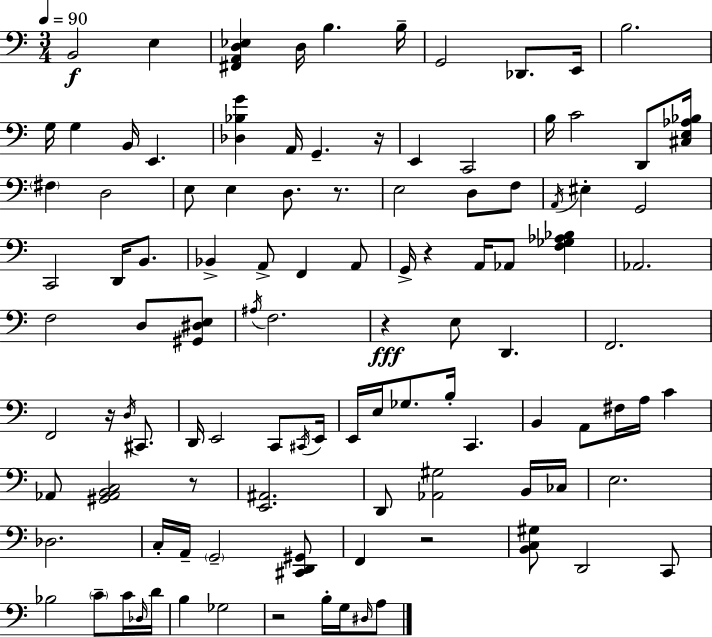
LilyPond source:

{
  \clef bass
  \numericTimeSignature
  \time 3/4
  \key a \minor
  \tempo 4 = 90
  b,2\f e4 | <fis, a, d ees>4 d16 b4. b16-- | g,2 des,8. e,16 | b2. | \break g16 g4 b,16 e,4. | <des bes g'>4 a,16 g,4.-- r16 | e,4 c,2 | b16 c'2 d,8 <cis e aes bes>16 | \break \parenthesize fis4 d2 | e8 e4 d8. r8. | e2 d8 f8 | \acciaccatura { a,16 } eis4-. g,2 | \break c,2 d,16 b,8. | bes,4-> a,8-> f,4 a,8 | g,16-> r4 a,16 aes,8 <f ges aes bes>4 | aes,2. | \break f2 d8 <gis, dis e>8 | \acciaccatura { ais16 } f2. | r4\fff e8 d,4. | f,2. | \break f,2 r16 \acciaccatura { d16 } cis,8. | d,16 e,2 c,8 \acciaccatura { cis,16 } e,16 | e,16 e16 ges8. b16-. c,4. | b,4 a,8 fis16 a16 c'4 | \break aes,8 <gis, aes, b, c>2 r8 | <e, ais,>2. | d,8 <aes, gis>2 b,16 ces16 | e2. | \break des2. | c16-. a,16-- \parenthesize g,2-- <cis, d, gis,>8 | f,4 r2 | <b, c gis>8 d,2 c,8 | \break bes2 \parenthesize c'8-- c'16 \grace { des16 } d'16 | b4 ges2 | r2 b16-. g16 \grace { dis16 } a8 | \bar "|."
}